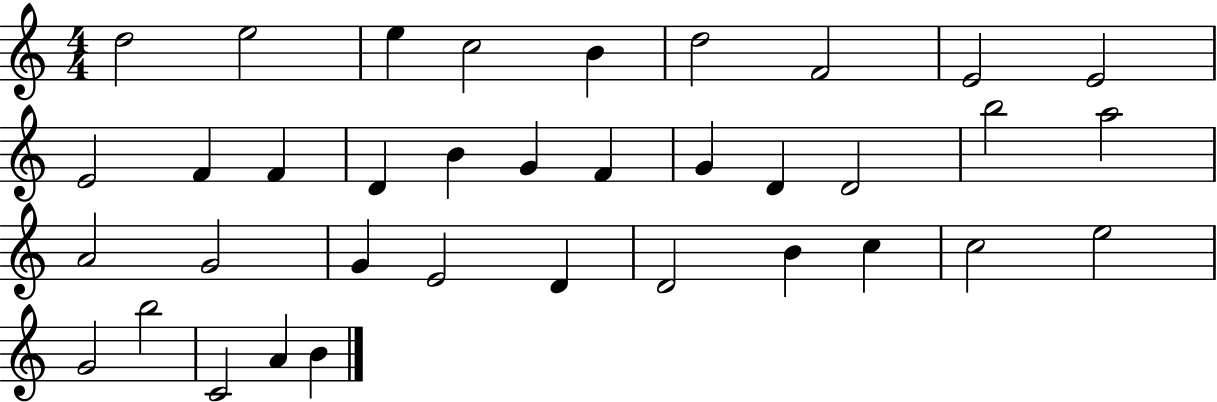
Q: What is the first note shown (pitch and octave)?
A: D5